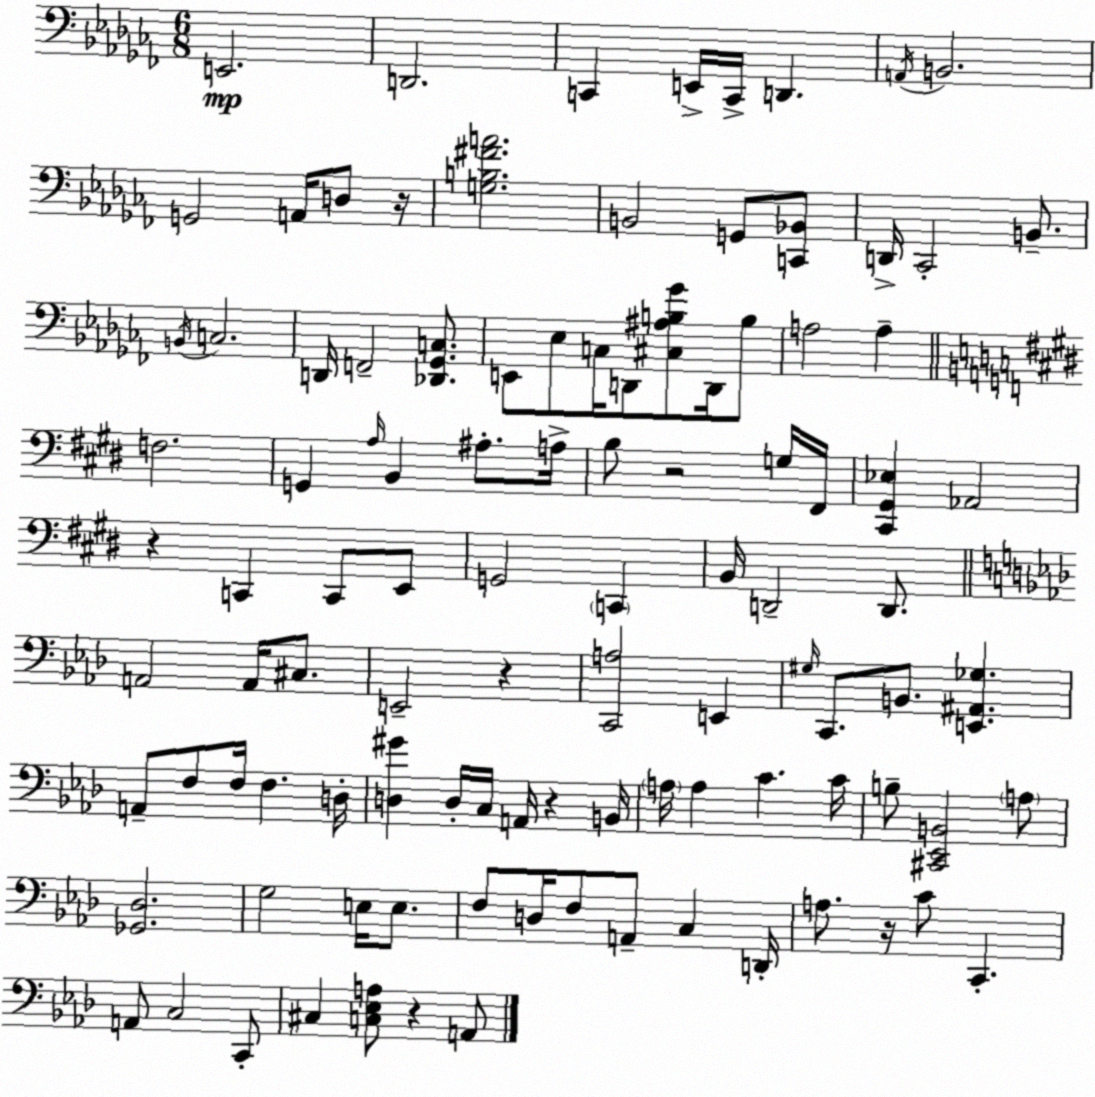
X:1
T:
M:6/8
L:1/8
K:Abm clef=bass
!mp!=E,,6 | =D,,6 | =C,,2 !accent!=E,,/2 !accent!=C,,/2 =D,,3 | {/=A,,/2} =B,,6 |
=G,,4 =A,,/2 =D, z/2 | [=G,=B,^F=A]6 | =B,,4 =G,, [=C,,_B,,] | !accent!=D,,/2 .C,,4 !tenuto!=B,,3/2 |
{/=B,,/2} =C,6 | =D,,/2 !tenuto!=F,,4 [_D,,G,,=C,]3/2 | =E,, _E, =C,/2 =D,, [^C,^A,=B,G] =D,,/2 =B, | =A,4 !tenuto!=A,2 ||
K:E clef=bass
=F,6 | =G,,2 {A,/2} B,,2 .^A,3/2 !accent!=A,/2 | B, z4 =G,/2 F,,/2 | [C,,G,,_E,]2 _A,,4 |
z2 =C,,2 =C,, E,, | =G,,4 =C,,2 | B,,/2 !tenuto!=D,,4 =D,,3/2 ||
K:Ab clef=bass
=A,,4 =A,,/2 ^C,3/2 | !tenuto!=E,,4 z2 | [C,,=A,]4 =E,,2 | {^G,/2} C,,3/2 =B,,3/2 [=E,,^A,,_G,]3 |
!tenuto!=A,, F, F,/2 F,3 .=D,/2 | [=D,^G]2 .=D,/2 C,/2 =A,,/2 z2 =B,,/2 | =A,/2 =A,2 C3 C/2 | !tenuto!=B, [^C,,E,,=B,,]4 =A, |
[_G,,D,]6 | G,4 =E,/2 =E,3/2 | F, =D,/2 F, !tenuto!=A,, C,2 .=D,,/2 | =A,3/2 z/2 C .C,,3 |
=A,, C,4 .C,, | ^C,2 [=C,E,=A,] z2 =A,, |]